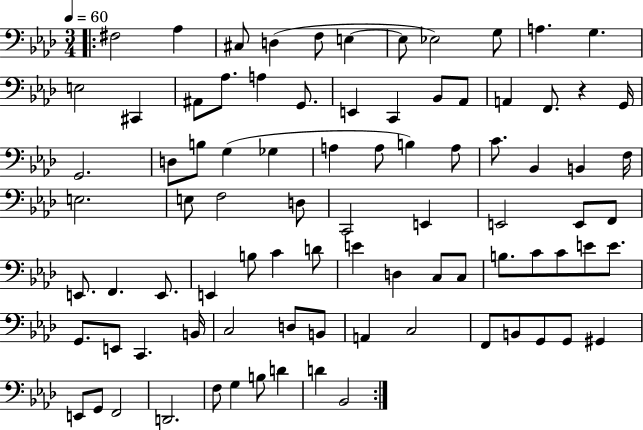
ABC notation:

X:1
T:
M:3/4
L:1/8
Q:1/4=60
K:Ab clef=bass
|: ^F,4 A,2 | ^C, (=D,2 F, =E,2- | =E, _E,4) G, | =A,3 G,3 |
=E,4 ^C,,2 | ^A,, _A,3/2 =A,2 G,,3/2 | =E,,2 C,,2 B,, A,, | =A,,2 F,,3/2 z2 G,,/2 |
G,,6 | =D, =B, (G,2 _G,2 | =A,2 =A, =B,2) =A, | C3/2 B,,2 =B,,2 F,/2 |
=E,6 | =E, F,4 =D, | C,,4 =E,,2 | =E,,4 =E,, F,, |
=E,,3/2 F,,3 =E,,3/2 | =E,,2 =B, C2 =D | =E2 =D,2 C, C, | =B,3/2 C C =E =E3/2 |
G,,3/2 =E,, C,,3 =B,,/2 | C,4 =D, =B,, | =A,,2 C,4 | F,, =B,, G,, G,, ^G,,2 |
=E,, G,, F,,4 | =D,,6 | F, G,2 =B, =D2 | =D2 B,,4 :|